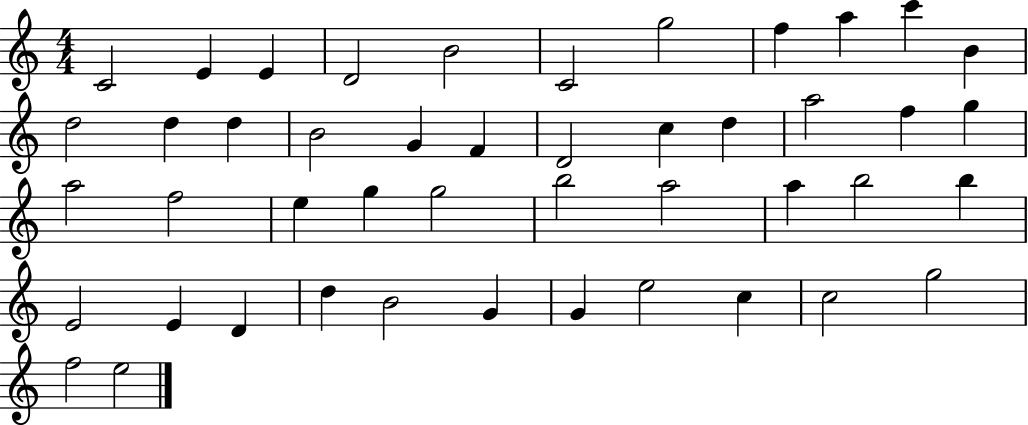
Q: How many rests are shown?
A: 0